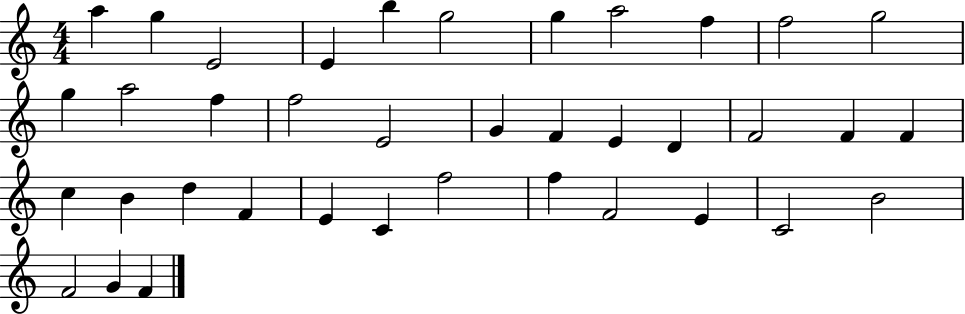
{
  \clef treble
  \numericTimeSignature
  \time 4/4
  \key c \major
  a''4 g''4 e'2 | e'4 b''4 g''2 | g''4 a''2 f''4 | f''2 g''2 | \break g''4 a''2 f''4 | f''2 e'2 | g'4 f'4 e'4 d'4 | f'2 f'4 f'4 | \break c''4 b'4 d''4 f'4 | e'4 c'4 f''2 | f''4 f'2 e'4 | c'2 b'2 | \break f'2 g'4 f'4 | \bar "|."
}